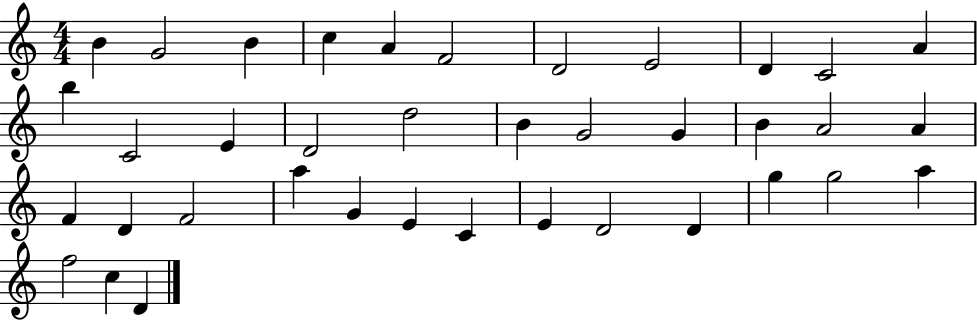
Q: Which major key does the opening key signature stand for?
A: C major